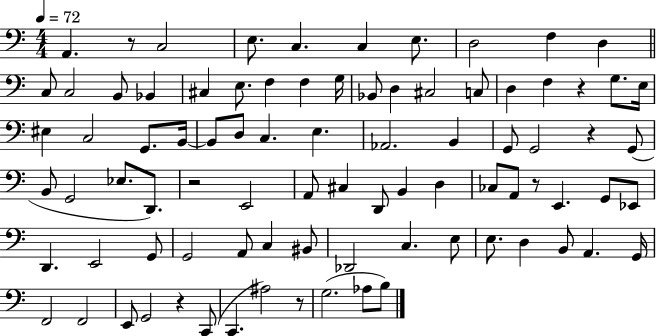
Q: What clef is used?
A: bass